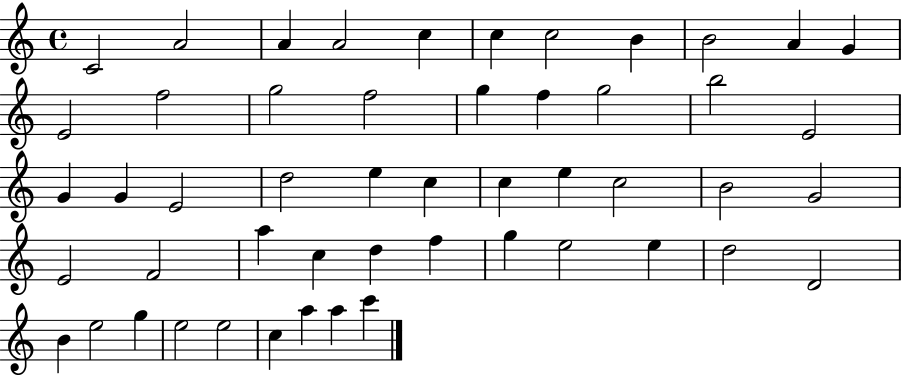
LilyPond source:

{
  \clef treble
  \time 4/4
  \defaultTimeSignature
  \key c \major
  c'2 a'2 | a'4 a'2 c''4 | c''4 c''2 b'4 | b'2 a'4 g'4 | \break e'2 f''2 | g''2 f''2 | g''4 f''4 g''2 | b''2 e'2 | \break g'4 g'4 e'2 | d''2 e''4 c''4 | c''4 e''4 c''2 | b'2 g'2 | \break e'2 f'2 | a''4 c''4 d''4 f''4 | g''4 e''2 e''4 | d''2 d'2 | \break b'4 e''2 g''4 | e''2 e''2 | c''4 a''4 a''4 c'''4 | \bar "|."
}